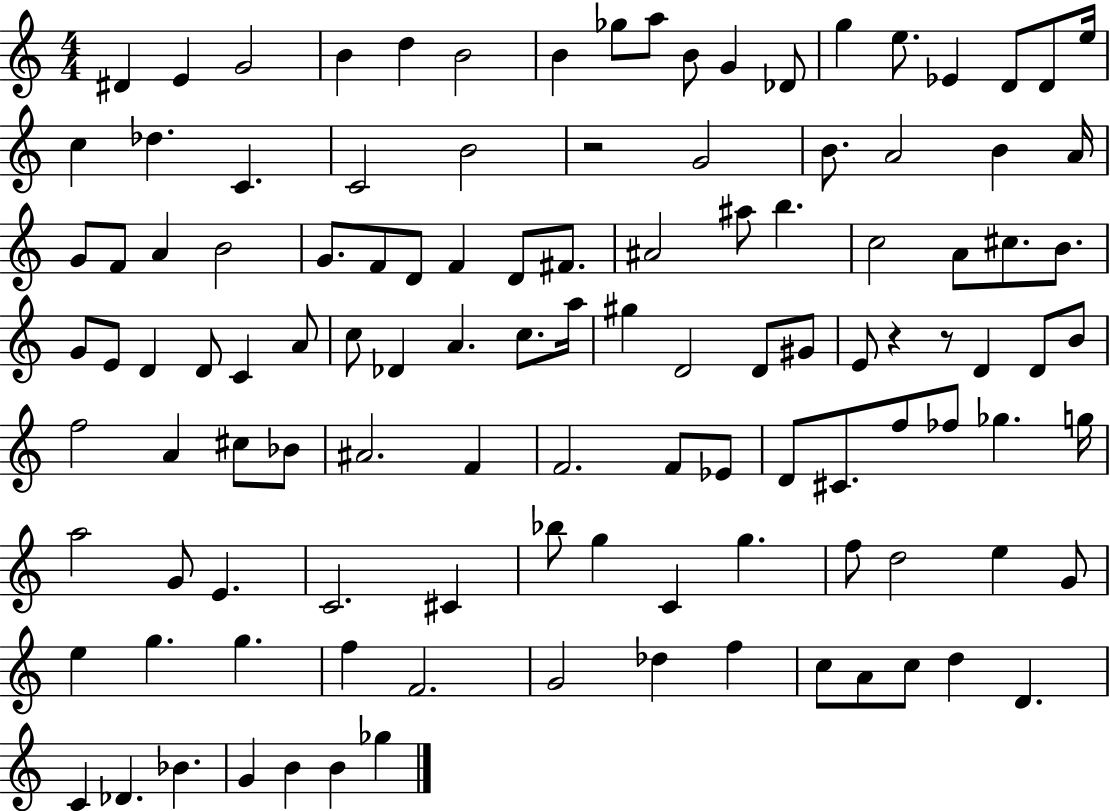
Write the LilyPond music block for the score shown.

{
  \clef treble
  \numericTimeSignature
  \time 4/4
  \key c \major
  dis'4 e'4 g'2 | b'4 d''4 b'2 | b'4 ges''8 a''8 b'8 g'4 des'8 | g''4 e''8. ees'4 d'8 d'8 e''16 | \break c''4 des''4. c'4. | c'2 b'2 | r2 g'2 | b'8. a'2 b'4 a'16 | \break g'8 f'8 a'4 b'2 | g'8. f'8 d'8 f'4 d'8 fis'8. | ais'2 ais''8 b''4. | c''2 a'8 cis''8. b'8. | \break g'8 e'8 d'4 d'8 c'4 a'8 | c''8 des'4 a'4. c''8. a''16 | gis''4 d'2 d'8 gis'8 | e'8 r4 r8 d'4 d'8 b'8 | \break f''2 a'4 cis''8 bes'8 | ais'2. f'4 | f'2. f'8 ees'8 | d'8 cis'8. f''8 fes''8 ges''4. g''16 | \break a''2 g'8 e'4. | c'2. cis'4 | bes''8 g''4 c'4 g''4. | f''8 d''2 e''4 g'8 | \break e''4 g''4. g''4. | f''4 f'2. | g'2 des''4 f''4 | c''8 a'8 c''8 d''4 d'4. | \break c'4 des'4. bes'4. | g'4 b'4 b'4 ges''4 | \bar "|."
}